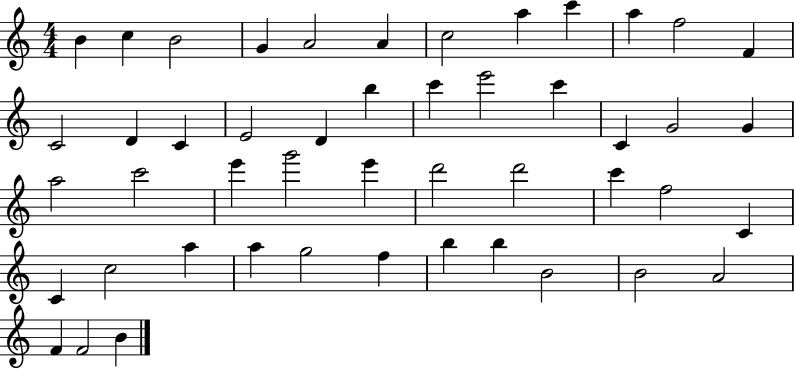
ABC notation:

X:1
T:
M:4/4
L:1/8
K:C
B2 c2 B4 | G2 A4 A2 | c4 a2 c'2 | a2 f4 F2 |
C4 D2 C2 | E4 D2 b2 | c'2 e'4 c'2 | C2 G4 G2 |
a4 c'4 | e'2 g'4 e'2 | d'4 d'4 | c'2 f4 C2 |
C2 c4 a2 | a2 g4 f2 | b2 b2 B4 | B4 A4 |
F2 F4 B2 |]